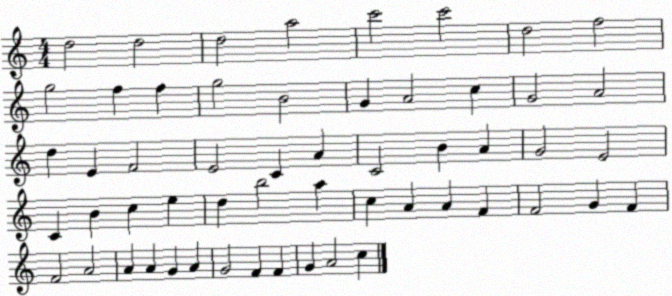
X:1
T:
M:4/4
L:1/8
K:C
d4 d4 | d4 a4 | c'4 c'4 | d4 f4 |
g4 f2 f2 | g4 B4 | G2 A4 c2 | G4 A4 |
d2 E2 F4 | E4 C2 A2 | C4 B2 A2 | G4 E4 |
C2 B2 c2 e2 | d2 b4 a2 | c2 A2 A2 F2 | F4 G2 F2 |
F4 A4 | A2 A2 G2 A2 | G4 F2 F2 | G2 A4 c2 |]